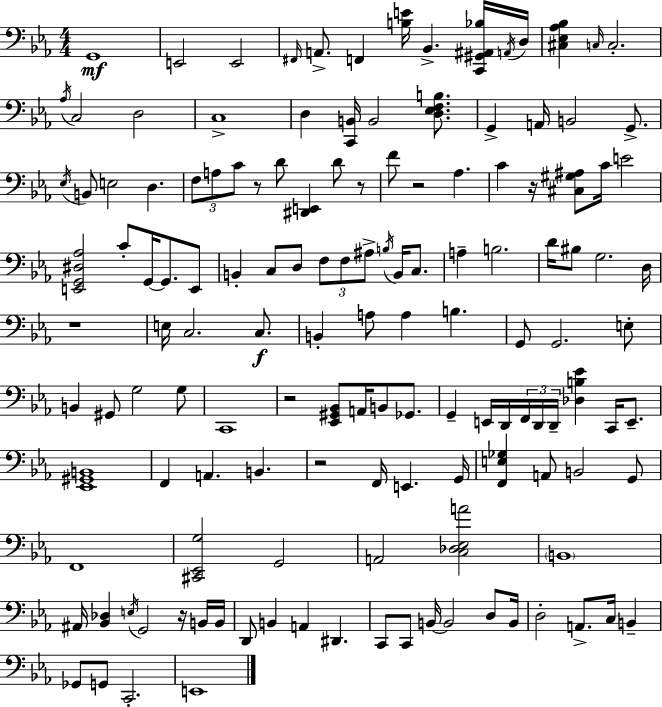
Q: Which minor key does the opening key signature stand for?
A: C minor